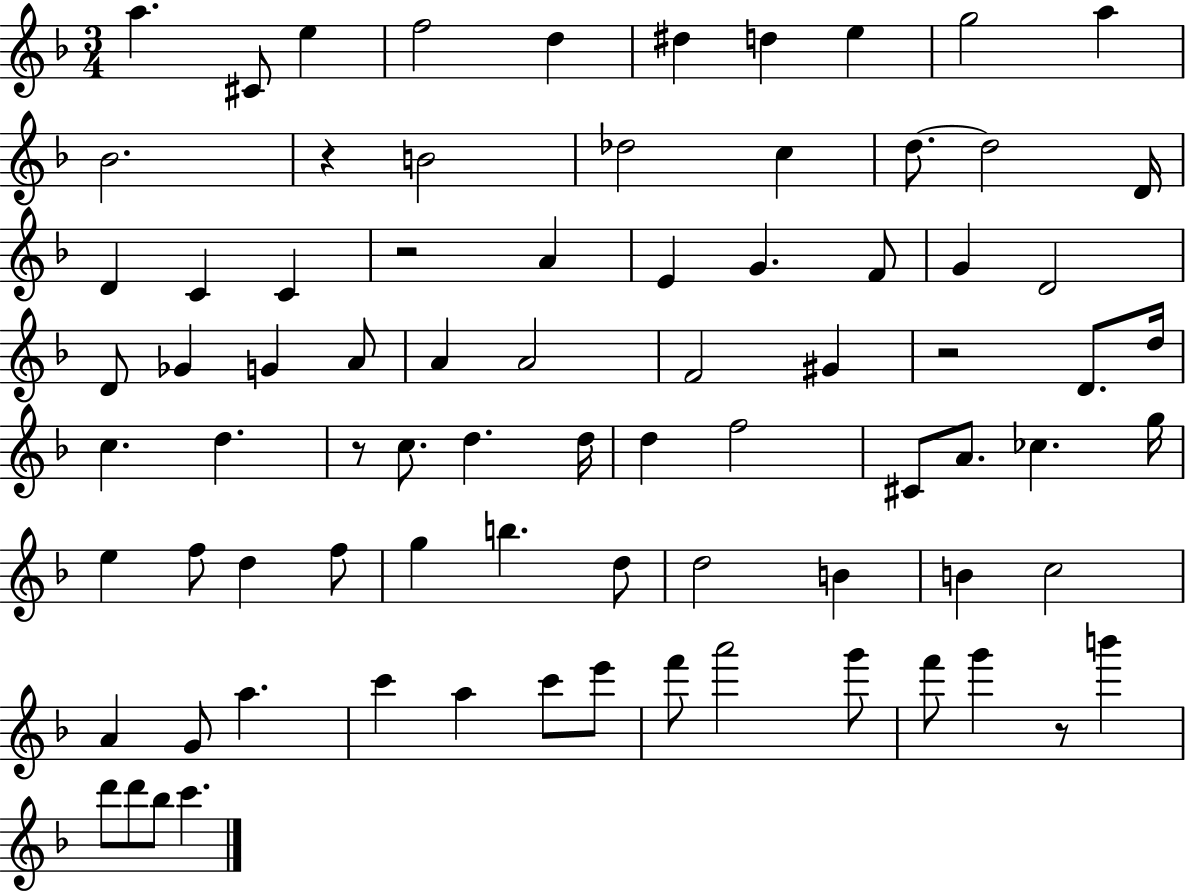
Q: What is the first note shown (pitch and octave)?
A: A5